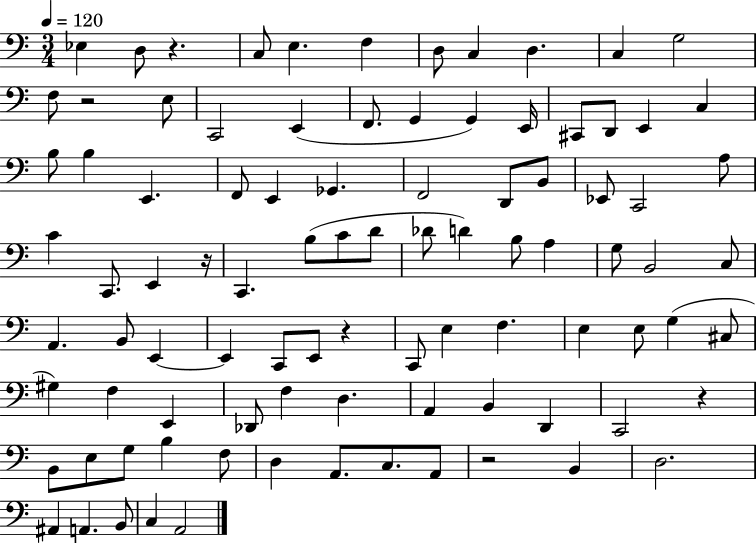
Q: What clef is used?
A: bass